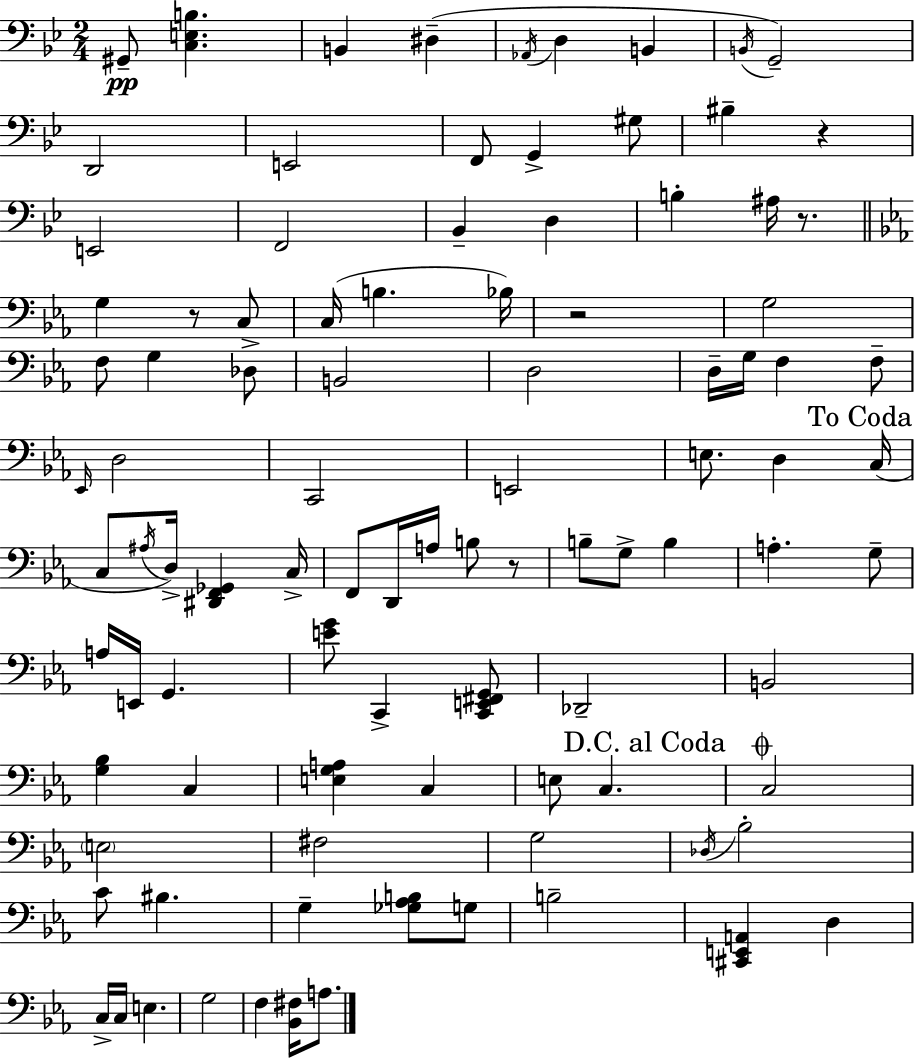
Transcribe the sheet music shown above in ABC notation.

X:1
T:
M:2/4
L:1/8
K:Gm clef=bass
!pp!!tenuto!^G,, [C,=E,=B,]3 | =B,,2 (!tenuto!^D,2 | {/_A,,/2} D,2 =B,,2 | {/=B,,/2} !tenuto!G,,4) |
D,,4 | =E,,4 | F,, !accent!G,,2 ^G, | !tenuto!^B,2 z2 |
=E,,4 | F,,4 | !tenuto!B,,2 D,2 | .=B,2 ^A,/2 z3/2 ||
K:Eb clef=bass
G,2 z C, | (C,/2 =B,3 _B,/2) | z4 | G,4 |
F, G,2 !accent!_D, | =B,,4 | D,4 | !tenuto!D,/2 G,/2 F,2 !tenuto!F, |
{E,,/2} D,4 | C,,4 | =E,,4 | =E,3/2 D,2 (C,/2 "^To Coda"|
C, {/^A,/2} !accent!D,/2) [^D,,F,,_G,,]2 !accent!C,/2 | F,, D,,/2 =A,/2 =B, z | !tenuto!=B, !accent!G, =B,2 | .=A,3 !tenuto!G, |
=A,/2 =E,,/2 G,,3 | [=EG] !accent!C,,2 [C,,=E,,^F,,G,,] | !tenuto!_D,,4 | =B,,4 |
[G,B,]2 C,2 | [=E,G,=A,]2 C,2 | =E, C,3 "^D.C. al Coda"| !coda!C,4 |
=E,4 | ^F,4 | G,4 | {/_D,/2} .B,4 |
C ^B,3 | !tenuto!G,2 [_G,A,=B,] =G, | !tenuto!=B,4 | [^C,,=E,,=A,,]2 D,2 |
!accent!C,/2 C,/2 =E,3 | G,4 | F,2 [B,,^F,]/2 =A,3/2 |]